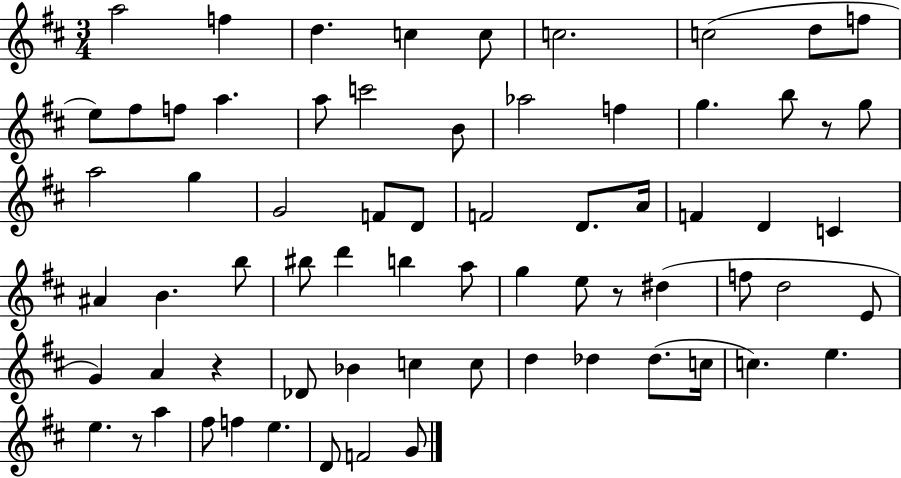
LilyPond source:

{
  \clef treble
  \numericTimeSignature
  \time 3/4
  \key d \major
  a''2 f''4 | d''4. c''4 c''8 | c''2. | c''2( d''8 f''8 | \break e''8) fis''8 f''8 a''4. | a''8 c'''2 b'8 | aes''2 f''4 | g''4. b''8 r8 g''8 | \break a''2 g''4 | g'2 f'8 d'8 | f'2 d'8. a'16 | f'4 d'4 c'4 | \break ais'4 b'4. b''8 | bis''8 d'''4 b''4 a''8 | g''4 e''8 r8 dis''4( | f''8 d''2 e'8 | \break g'4) a'4 r4 | des'8 bes'4 c''4 c''8 | d''4 des''4 des''8.( c''16 | c''4.) e''4. | \break e''4. r8 a''4 | fis''8 f''4 e''4. | d'8 f'2 g'8 | \bar "|."
}